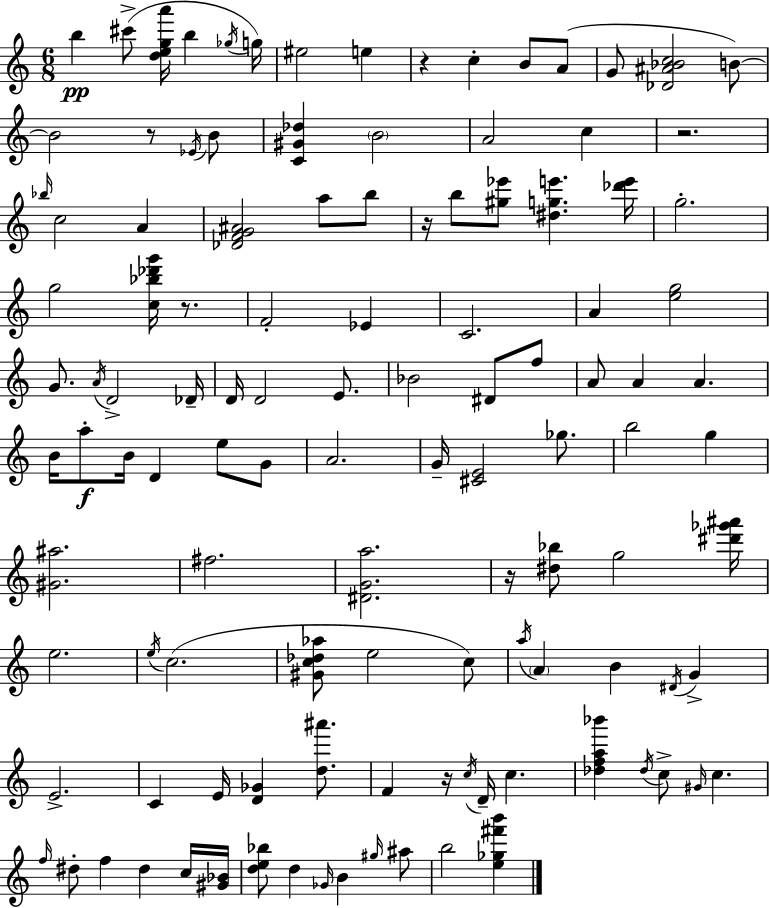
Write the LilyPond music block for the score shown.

{
  \clef treble
  \numericTimeSignature
  \time 6/8
  \key c \major
  b''4\pp cis'''8->( <d'' e'' g'' a'''>16 b''4 \acciaccatura { ges''16 }) g''16 | eis''2 e''4 | r4 c''4-. b'8 a'8( | g'8 <des' ais' bes' c''>2 b'8~) | \break b'2 r8 \acciaccatura { ees'16 } b'8 | <c' gis' des''>4 \parenthesize b'2 | a'2 c''4 | r2. | \break \grace { bes''16 } c''2 a'4 | <des' f' g' ais'>2 a''8 b''8 | r16 b''8 <gis'' ees'''>8 <dis'' g'' e'''>4. <des''' e'''>16 | g''2.-. | \break g''2 <c'' bes'' des''' g'''>16 r8. | f'2-. ees'4 | c'2. | a'4 <e'' g''>2 | \break g'8. \acciaccatura { a'16 } d'2-> des'16-- | d'16 d'2 e'8. | bes'2 dis'8 f''8 | a'8 a'4 a'4. | \break b'16 a''8-.\f b'16 d'4 e''8 g'8 | a'2. | g'16-- <cis' e'>2 ges''8. | b''2 g''4 | \break <gis' ais''>2. | fis''2. | <dis' g' a''>2. | r16 <dis'' bes''>8 g''2 <dis''' ges''' ais'''>16 | \break e''2. | \acciaccatura { e''16 } c''2.( | <gis' c'' des'' aes''>8 e''2 c''8) | \acciaccatura { a''16 } \parenthesize a'4 b'4 \acciaccatura { dis'16 } g'4-> | \break e'2.-> | c'4 e'16 <d' ges'>4 <d'' ais'''>8. | f'4 r16 \acciaccatura { c''16 } d'16-- c''4. | <des'' f'' a'' bes'''>4 \acciaccatura { des''16 } c''8-> \grace { gis'16 } c''4. | \break \grace { f''16 } dis''8-. f''4 dis''4 c''16 <gis' bes'>16 | <d'' e'' bes''>8 d''4 \grace { ges'16 } b'4 \grace { gis''16 } ais''8 | b''2 <e'' ges'' fis''' b'''>4 | \bar "|."
}